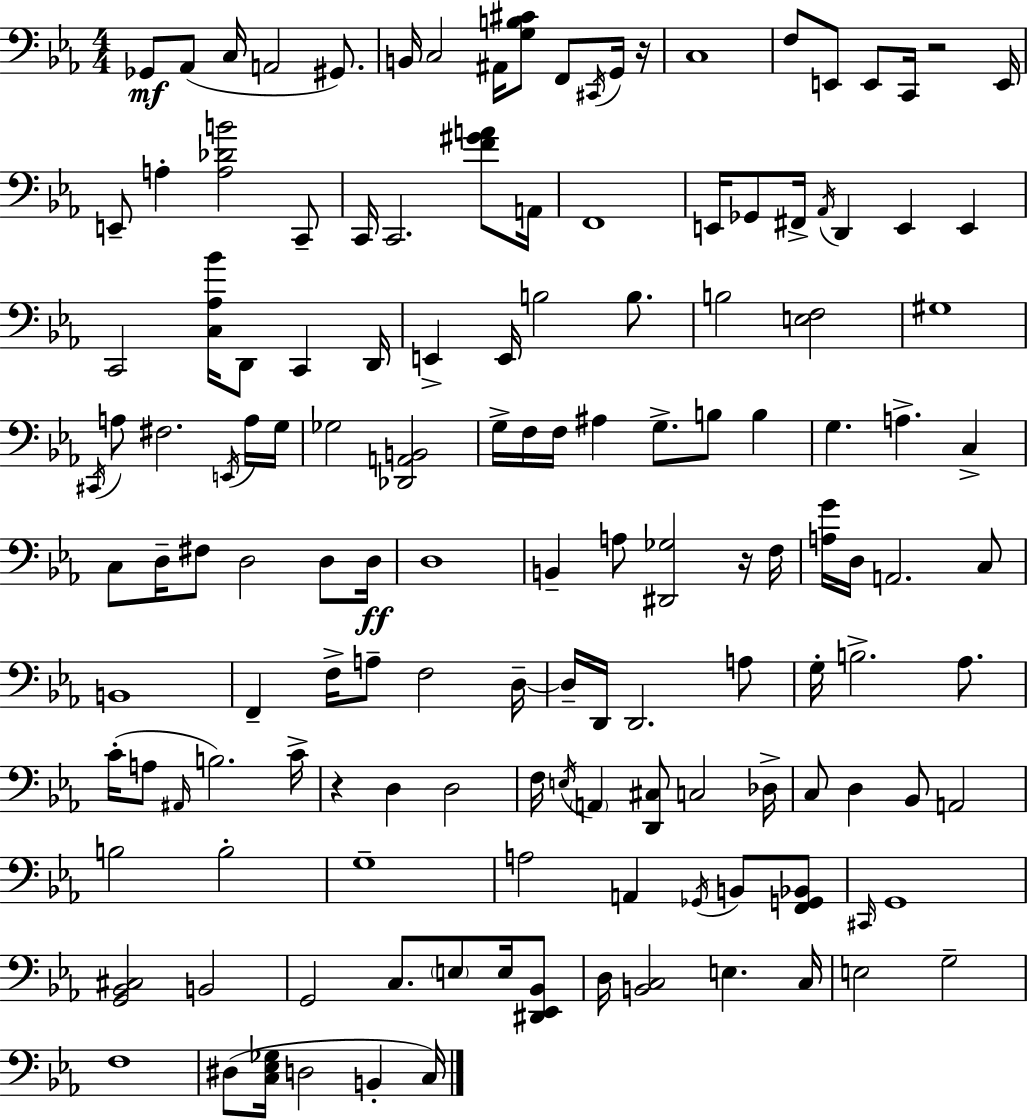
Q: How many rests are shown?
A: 4